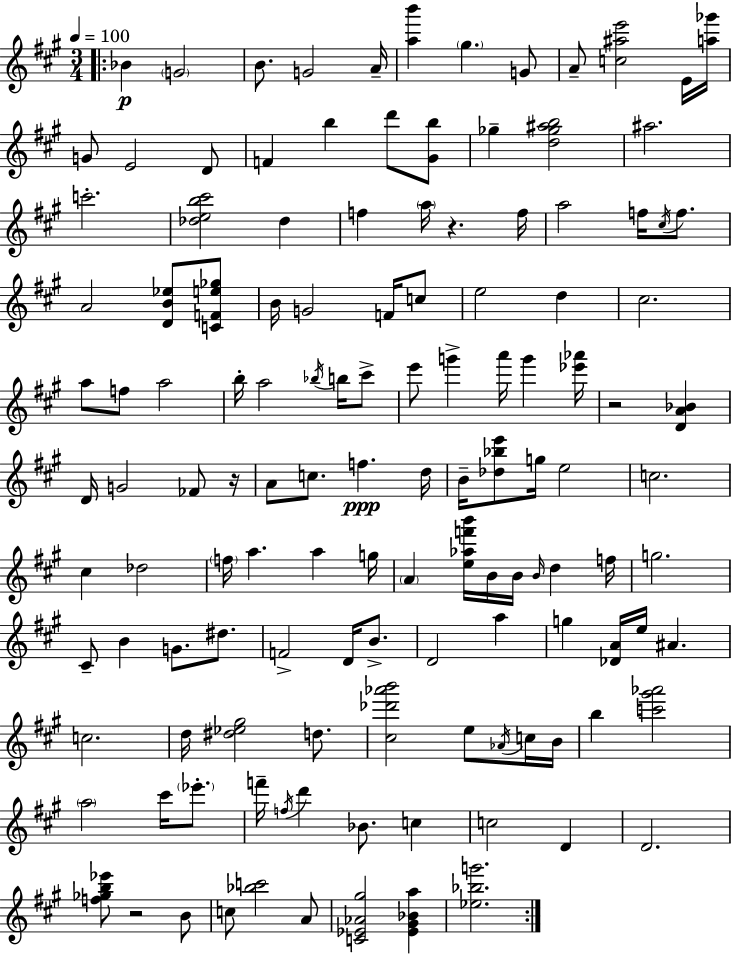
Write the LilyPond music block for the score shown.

{
  \clef treble
  \numericTimeSignature
  \time 3/4
  \key a \major
  \tempo 4 = 100
  \repeat volta 2 { \bar ".|:" bes'4\p \parenthesize g'2 | b'8. g'2 a'16-- | <a'' b'''>4 \parenthesize gis''4. g'8 | a'8-- <c'' ais'' e'''>2 e'16 <a'' ges'''>16 | \break g'8 e'2 d'8 | f'4 b''4 d'''8 <gis' b''>8 | ges''4-- <d'' ges'' ais'' b''>2 | ais''2. | \break c'''2.-. | <des'' e'' b'' cis'''>2 des''4 | f''4 \parenthesize a''16 r4. f''16 | a''2 f''16 \acciaccatura { cis''16 } f''8. | \break a'2 <d' b' ees''>8 <c' f' e'' ges''>8 | b'16 g'2 f'16 c''8 | e''2 d''4 | cis''2. | \break a''8 f''8 a''2 | b''16-. a''2 \acciaccatura { bes''16 } b''16 cis'''8-> | e'''8 g'''4-> a'''16 g'''4 <ees''' aes'''>16 | r2 <d' a' bes'>4 | \break d'16 g'2 fes'8 r16 | a'8 c''8. f''4.\ppp d''16 | b'16-- <des'' bes'' e'''>8 g''16 e''2 | c''2. | \break cis''4 des''2 | \parenthesize f''16 a''4. a''4 g''16 | \parenthesize a'4 <e'' aes'' f''' b'''>16 b'16 b'16 \grace { b'16 } d''4 f''16 | g''2. | \break cis'8-- b'4 g'8. dis''8. | f'2-> d'16 b'8.-> | d'2 a''4 | g''4 <des' a'>16 e''16 ais'4. | \break c''2. | d''16 <dis'' ees'' gis''>2 d''8. | <cis'' des''' aes''' b'''>2 e''8 \acciaccatura { aes'16 } c''16 b'16 | b''4 <c''' gis''' aes'''>2 | \break \parenthesize a''2 cis'''16 \parenthesize ees'''8.-. | f'''16-- \acciaccatura { f''16 } d'''4 bes'8. c''4 | c''2 d'4 | d'2. | \break <f'' ges'' b'' ees'''>8 r2 b'8 | c''8 <bes'' c'''>2 a'8 | <c' ees' aes' gis''>2 <ees' gis' bes' a''>4 | <ees'' bes'' g'''>2. | \break }
}